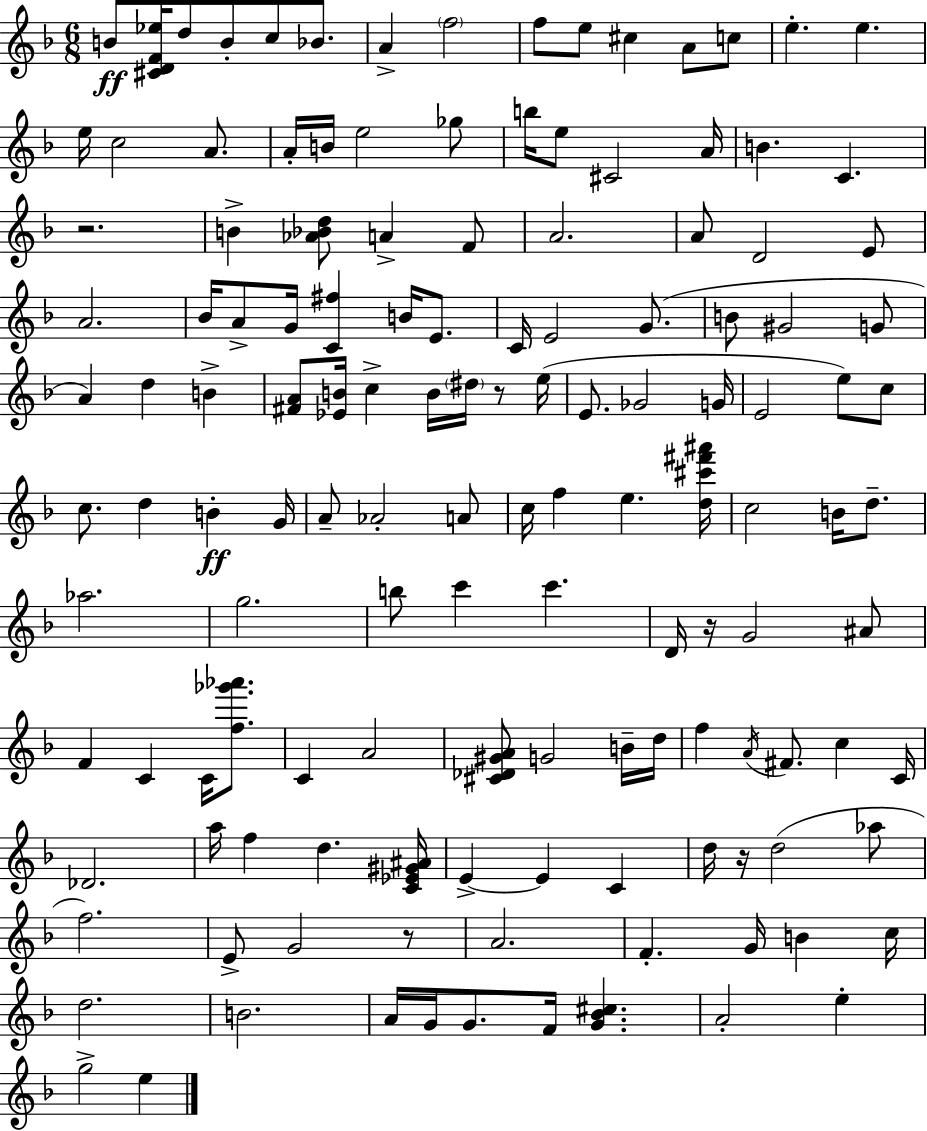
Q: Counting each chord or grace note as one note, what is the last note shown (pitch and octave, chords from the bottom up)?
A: E5